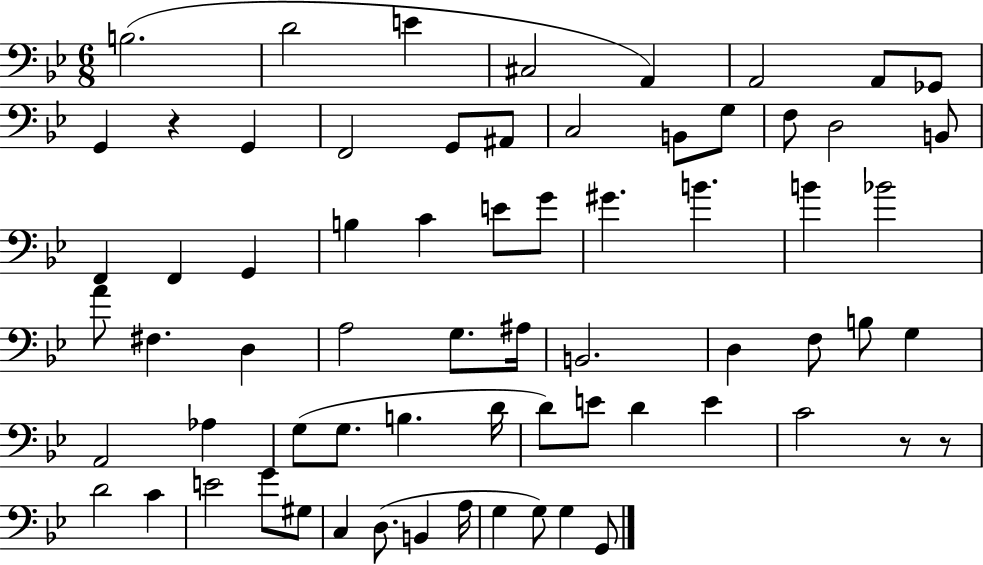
B3/h. D4/h E4/q C#3/h A2/q A2/h A2/e Gb2/e G2/q R/q G2/q F2/h G2/e A#2/e C3/h B2/e G3/e F3/e D3/h B2/e F2/q F2/q G2/q B3/q C4/q E4/e G4/e G#4/q. B4/q. B4/q Bb4/h A4/e F#3/q. D3/q A3/h G3/e. A#3/s B2/h. D3/q F3/e B3/e G3/q A2/h Ab3/q G3/e G3/e. B3/q. D4/s D4/e E4/e D4/q E4/q C4/h R/e R/e D4/h C4/q E4/h G4/e G#3/e C3/q D3/e. B2/q A3/s G3/q G3/e G3/q G2/e